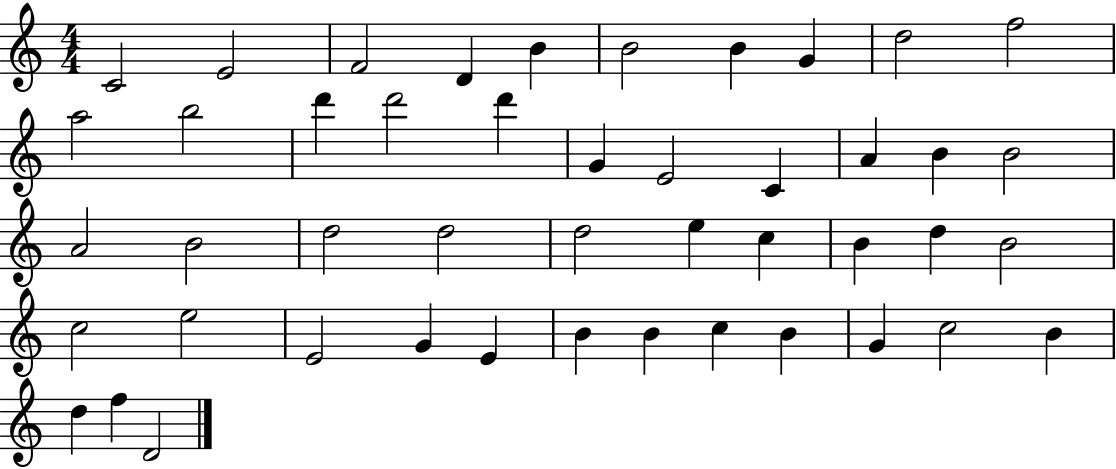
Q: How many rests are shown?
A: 0